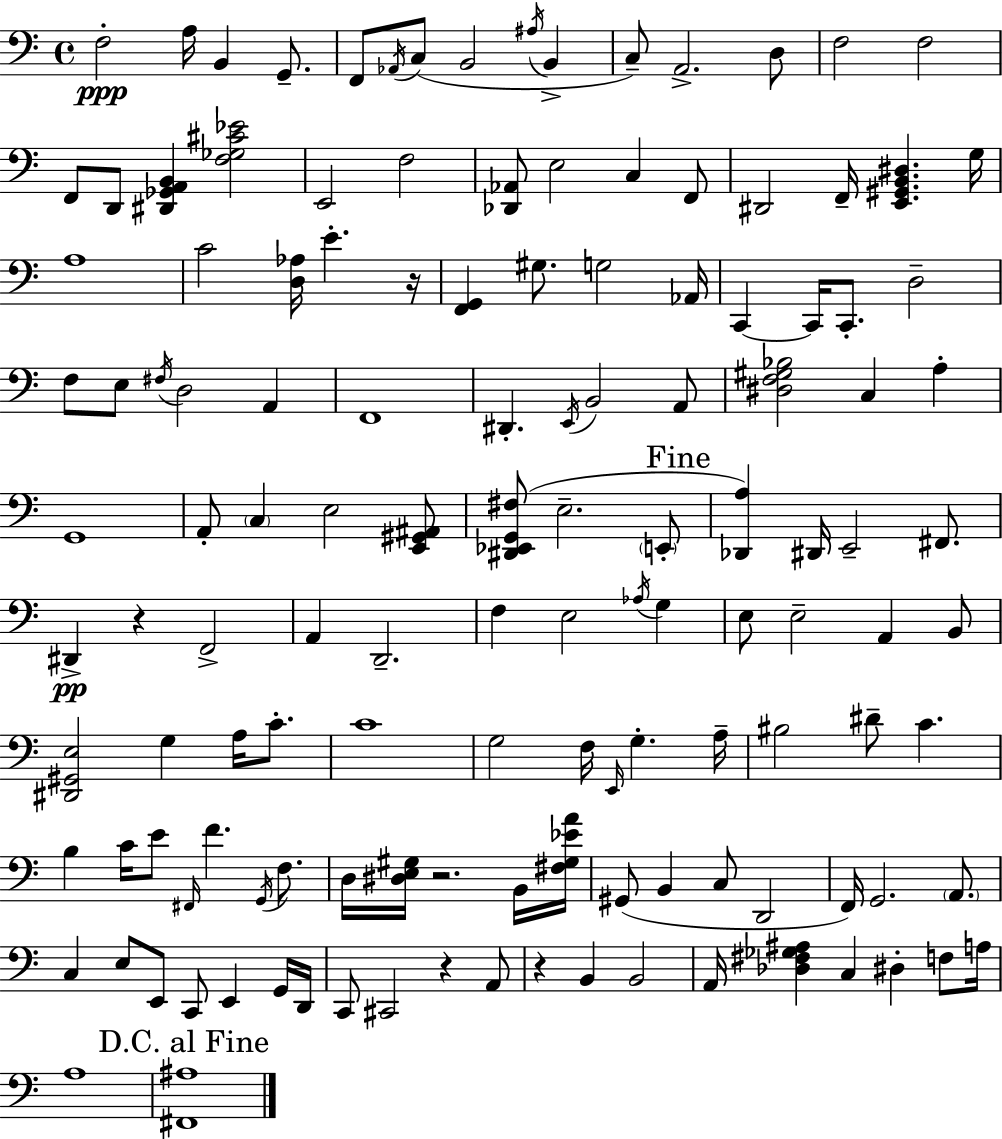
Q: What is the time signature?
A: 4/4